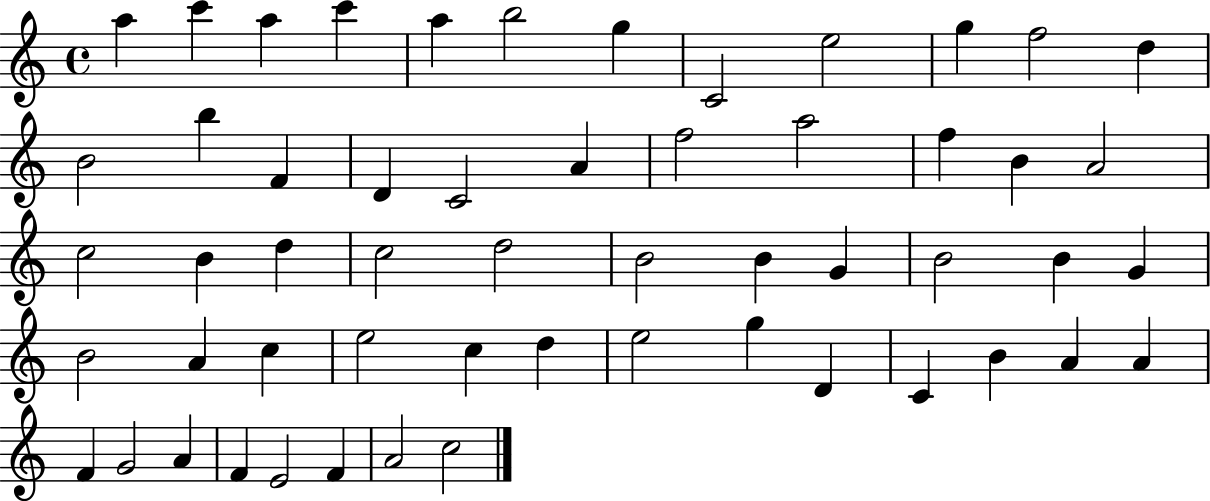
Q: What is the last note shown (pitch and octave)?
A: C5